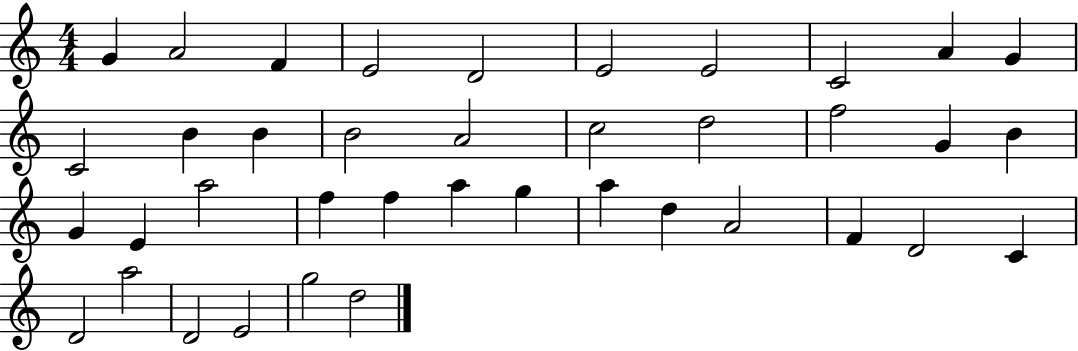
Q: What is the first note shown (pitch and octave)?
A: G4